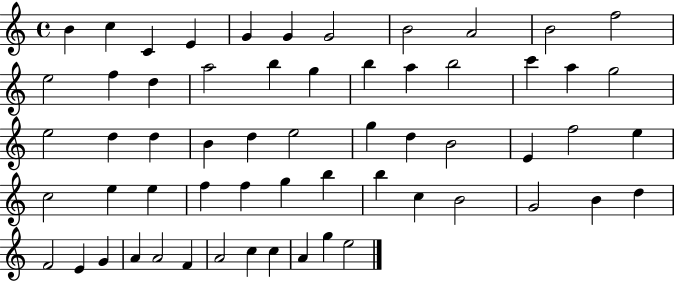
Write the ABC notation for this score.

X:1
T:
M:C
L:1/8
K:C
B2 c2 C2 E2 | G2 G2 G4 | B4 A4 | B4 f4 |
e4 f2 d2 | a4 b2 g2 | b2 a2 b4 | c'2 a2 g4 |
e4 d2 d2 | B2 d2 e4 | g2 d2 B4 | E2 f4 e2 |
c4 e2 e2 | f2 f2 g2 b2 | b2 c2 B4 | G4 B2 d2 |
F4 E2 G2 | A2 A4 F2 | A4 c2 c2 | A2 g2 e4 |]